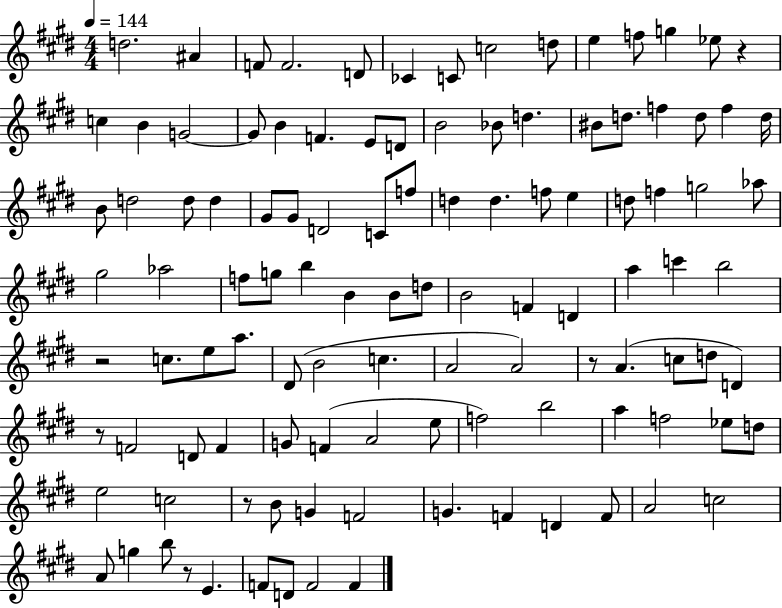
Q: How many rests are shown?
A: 6